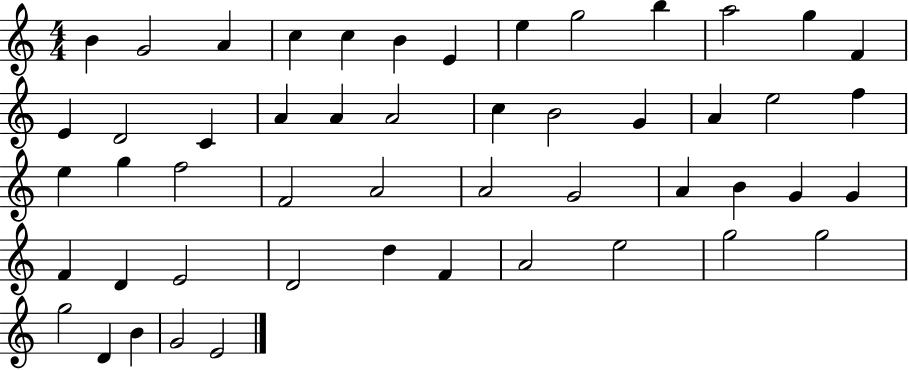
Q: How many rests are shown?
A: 0